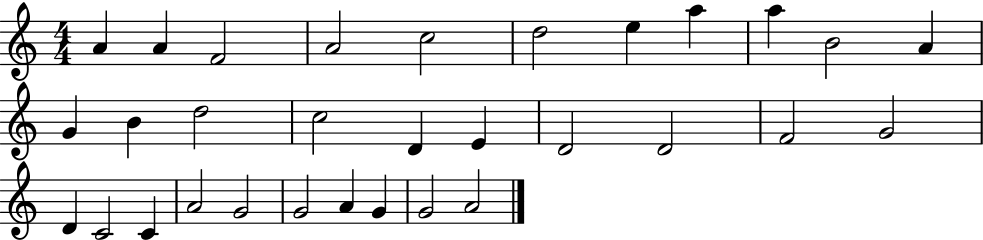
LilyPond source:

{
  \clef treble
  \numericTimeSignature
  \time 4/4
  \key c \major
  a'4 a'4 f'2 | a'2 c''2 | d''2 e''4 a''4 | a''4 b'2 a'4 | \break g'4 b'4 d''2 | c''2 d'4 e'4 | d'2 d'2 | f'2 g'2 | \break d'4 c'2 c'4 | a'2 g'2 | g'2 a'4 g'4 | g'2 a'2 | \break \bar "|."
}